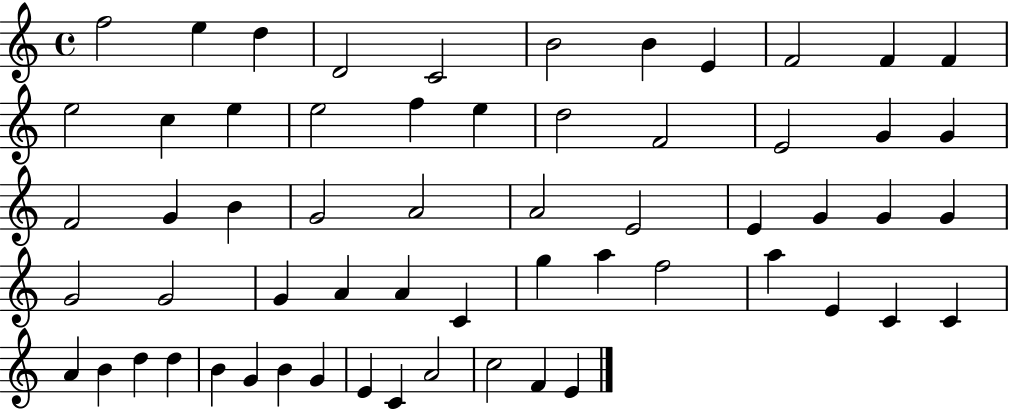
F5/h E5/q D5/q D4/h C4/h B4/h B4/q E4/q F4/h F4/q F4/q E5/h C5/q E5/q E5/h F5/q E5/q D5/h F4/h E4/h G4/q G4/q F4/h G4/q B4/q G4/h A4/h A4/h E4/h E4/q G4/q G4/q G4/q G4/h G4/h G4/q A4/q A4/q C4/q G5/q A5/q F5/h A5/q E4/q C4/q C4/q A4/q B4/q D5/q D5/q B4/q G4/q B4/q G4/q E4/q C4/q A4/h C5/h F4/q E4/q